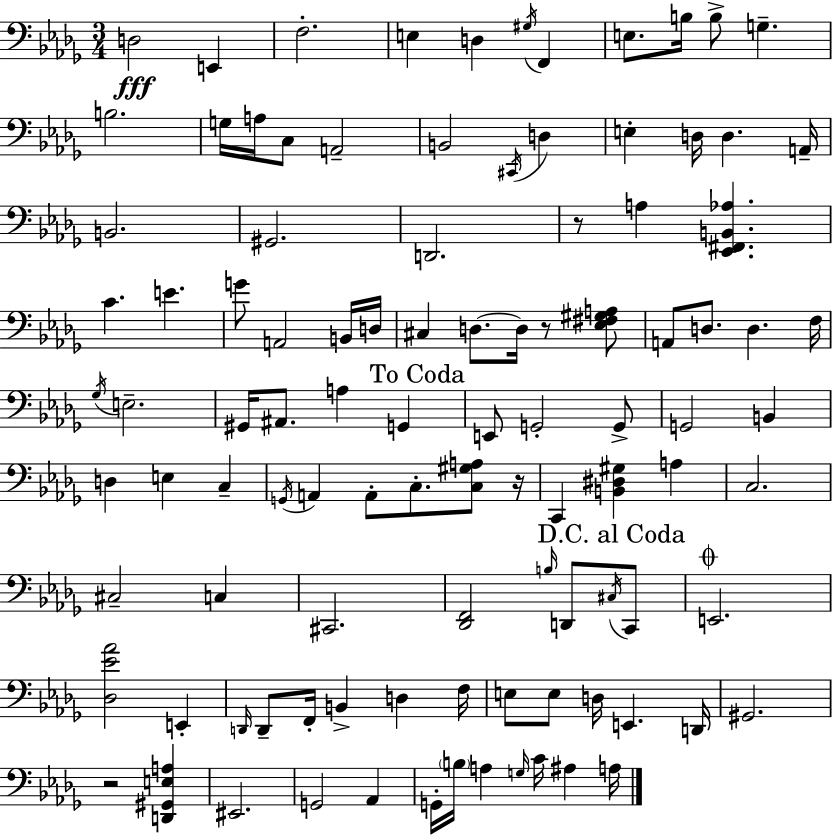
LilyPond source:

{
  \clef bass
  \numericTimeSignature
  \time 3/4
  \key bes \minor
  d2\fff e,4 | f2.-. | e4 d4 \acciaccatura { gis16 } f,4 | e8. b16 b8-> g4.-- | \break b2. | g16 a16 c8 a,2-- | b,2 \acciaccatura { cis,16 } d4 | e4-. d16 d4. a,16-- | \break b,2. | gis,2. | d,2. | r8 a4 <ees, fis, b, aes>4. | \break c'4. e'4. | g'8 a,2 b,16 d16 | cis4 d8.~ d16 r8 <ees fis gis a>8 | a,8 d8. d4. f16 | \break \acciaccatura { ges16 } e2.-- | gis,16 ais,8. a4 g,4 | \once \override Score.RehearsalMark.break-visibility = #begin-of-line-invisible \once \override Score.RehearsalMark.self-alignment-X = #RIGHT \mark "To Coda" e,8 g,2-. g,8-> | g,2 b,4 | \break d4 e4 c4-- | \acciaccatura { g,16 } a,4 a,8-. c8.-. <c gis a>8 r16 | c,4 <b, dis gis>4 a4 | c2. | \break cis2-- c4 | cis,2. | <des, f,>2 \grace { b16 } d,8 \acciaccatura { cis16 } c,8 | \once \override Score.RehearsalMark.break-visibility = #begin-of-line-invisible \once \override Score.RehearsalMark.self-alignment-X = #RIGHT \mark "D.C. al Coda" <>^\markup { \musicglyph "scripts.coda" } e,2. | \break <des ees' aes'>2 e,4-. | \grace { d,16 } d,8-- f,16-. b,4-> d4 f16 | e8 e8 d16 e,4. d,16 | gis,2. | \break r2 <d, gis, e a>4 | eis,2. | g,2 aes,4 | g,16-. \parenthesize b16 a4 \grace { g16 } c'16 ais4 a16 | \break \bar "|."
}